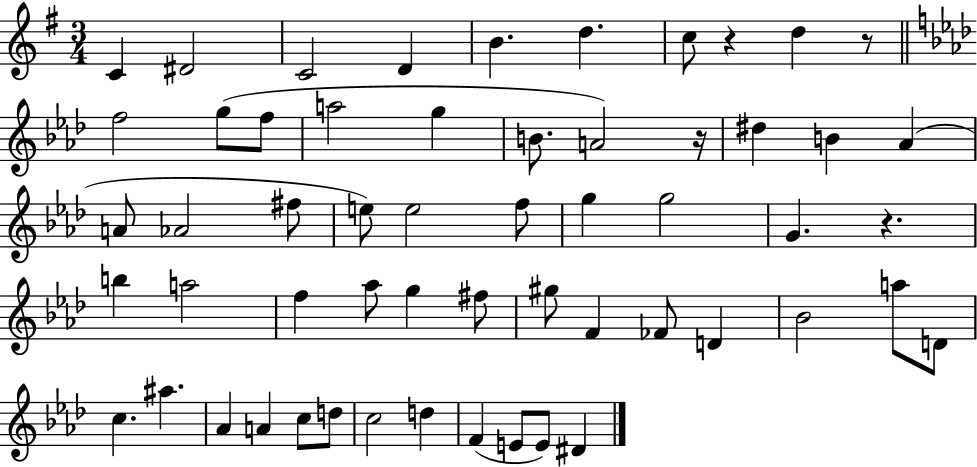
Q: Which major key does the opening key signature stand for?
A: G major